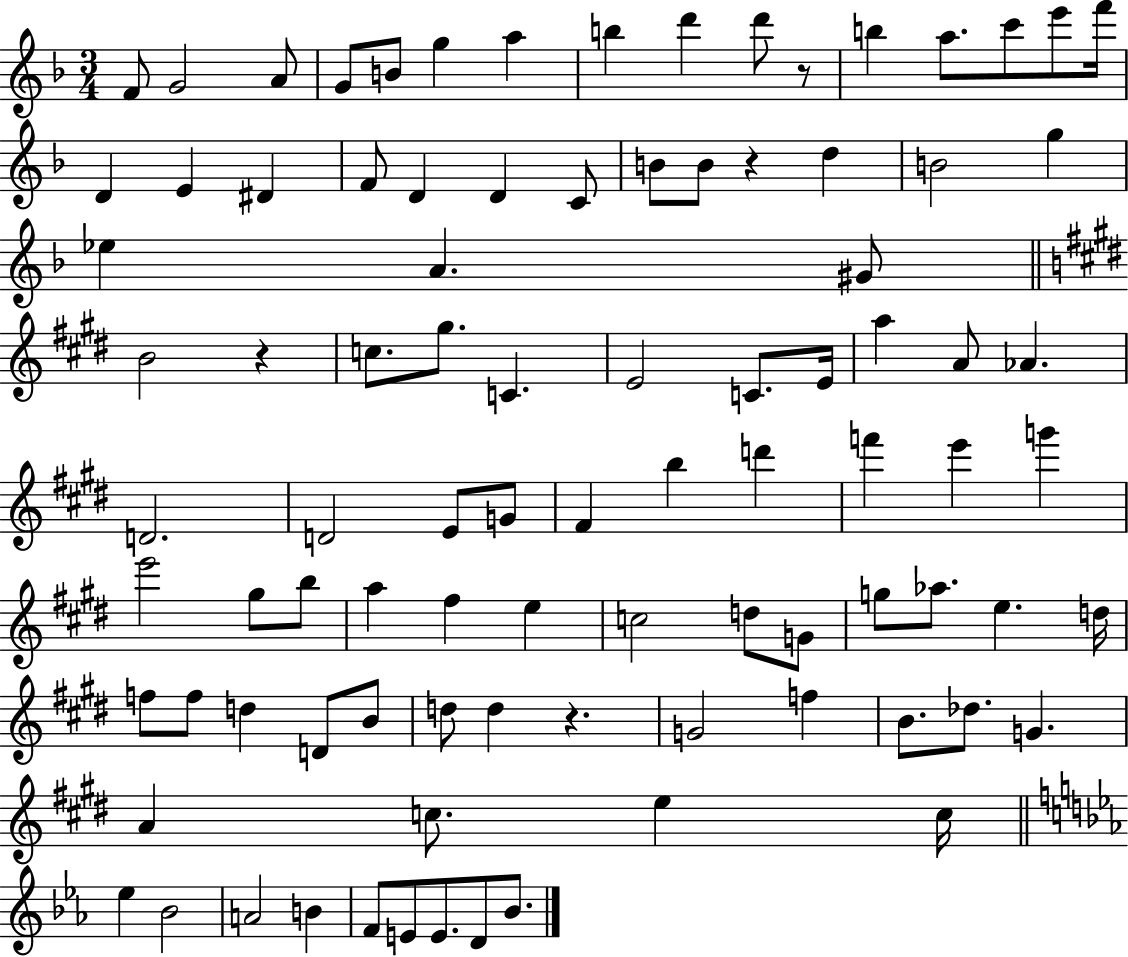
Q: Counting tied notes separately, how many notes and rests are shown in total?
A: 92